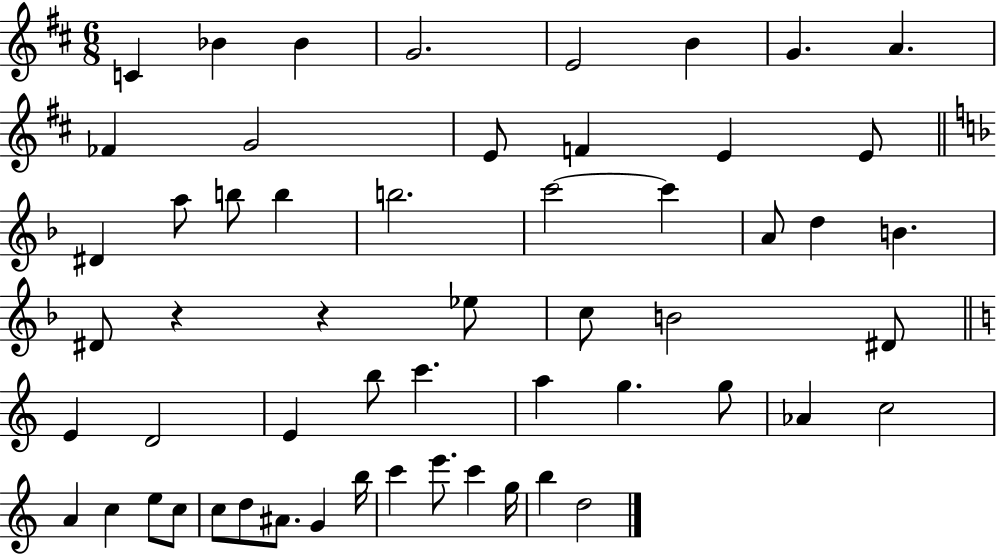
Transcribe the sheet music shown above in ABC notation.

X:1
T:
M:6/8
L:1/8
K:D
=C2 _B2 _B2 | G6 | E4 B2 | G3 A3 |
_F2 G4 | E =F2 E2 E ||
K:Dm
^D2 a =b =b2 | =b6 | c'4- c'2 | A d2 =B3 |
^D z2 z2 _e | c =B4 ^D ||
K:C
E2 D4 | E2 b c'3 | a2 g3 g | _A2 c4 |
A2 c2 e c | c d ^A3/2 G2 b/2 | c'2 e'3/2 c'2 g/2 | b2 d4 |]